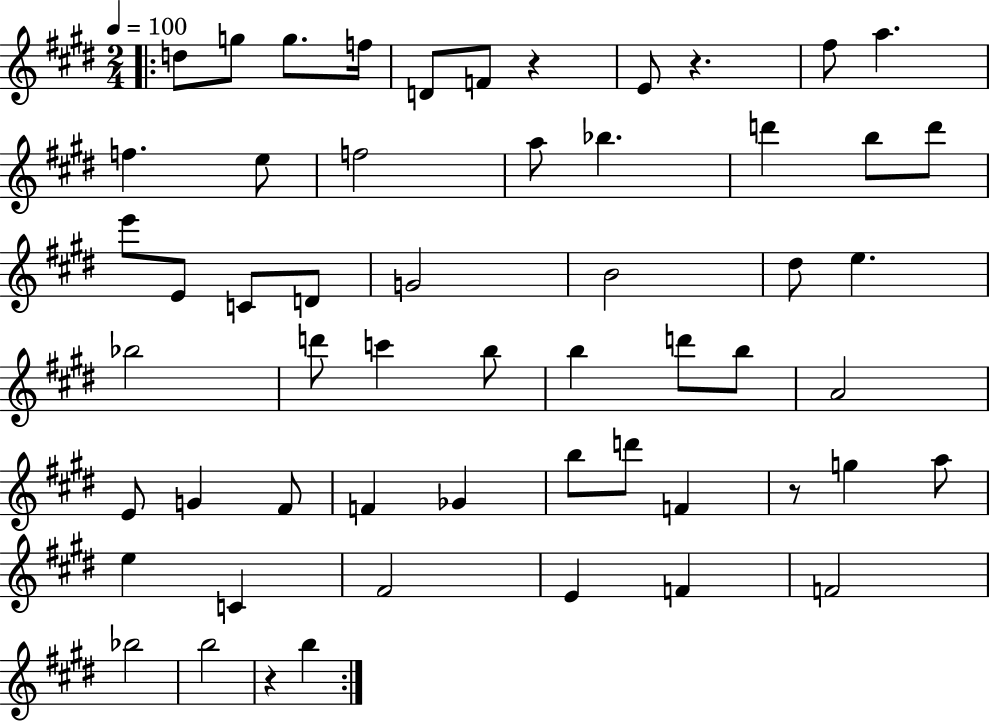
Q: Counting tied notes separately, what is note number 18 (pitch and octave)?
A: E6